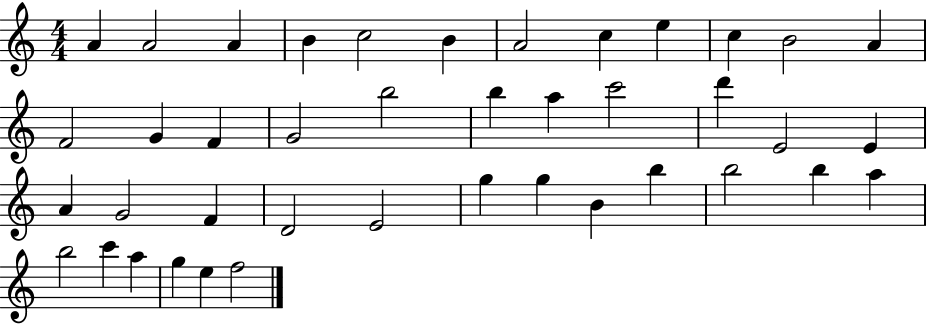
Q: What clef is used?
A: treble